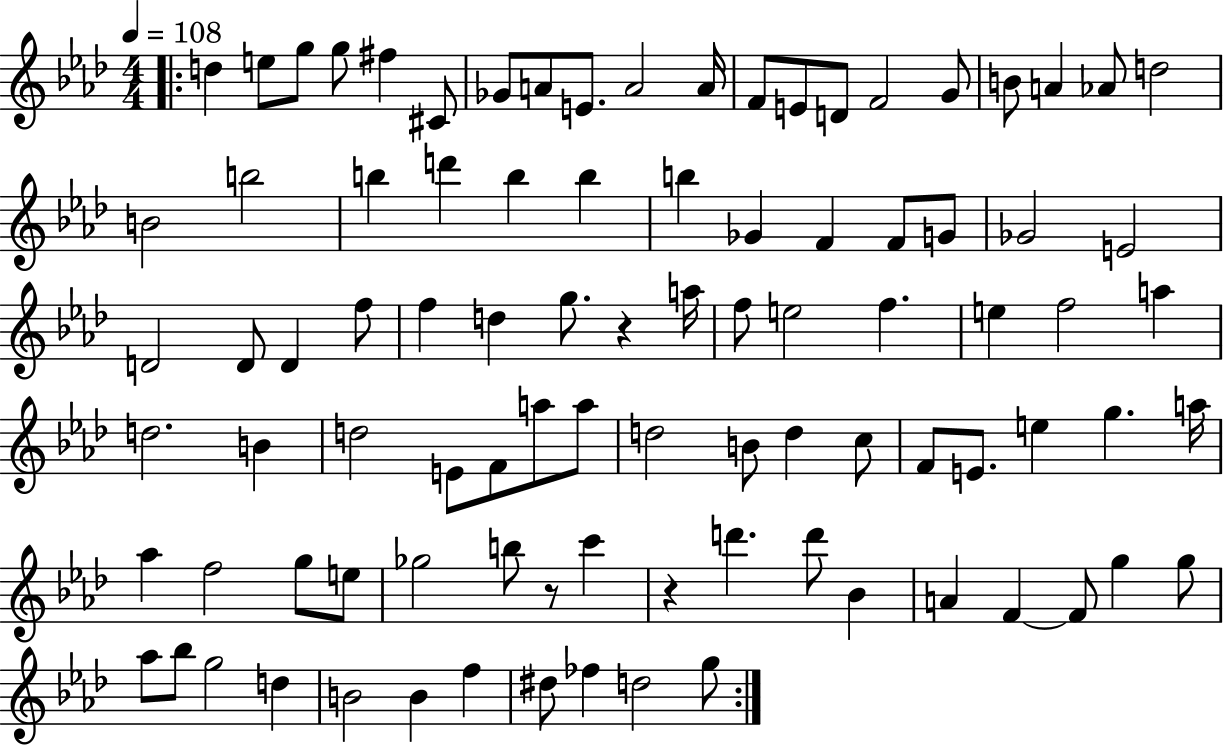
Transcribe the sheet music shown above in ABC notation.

X:1
T:
M:4/4
L:1/8
Q:1/4=108
K:Ab
|: =d2 =e g g ^f2 ^C | _G =A =E3/2 =A4 =A/2 | F =E =D F4 G | =B =A2 _A =d4 |
=B4 =b4 | =b2 =d'2 =b2 =b2 | =b2 _G2 F2 F =G | _G4 =E4 |
=D4 =D =D2 f | f2 =d2 g3/2 z2 =a/2 | f =e4 f3 | =e2 f4 =a2 |
=d6 =B2 | =d4 =E F =a =a | =d4 =B =d2 c | F =E3/2 =e2 g3 =a/2 |
a2 f4 g =e | _g4 =b z c'2 | z2 =d'3 =d' B2 | =A2 F2- F g2 g |
a b g4 =d2 | =B4 =B2 f2 | ^d _f2 =d4 g :|